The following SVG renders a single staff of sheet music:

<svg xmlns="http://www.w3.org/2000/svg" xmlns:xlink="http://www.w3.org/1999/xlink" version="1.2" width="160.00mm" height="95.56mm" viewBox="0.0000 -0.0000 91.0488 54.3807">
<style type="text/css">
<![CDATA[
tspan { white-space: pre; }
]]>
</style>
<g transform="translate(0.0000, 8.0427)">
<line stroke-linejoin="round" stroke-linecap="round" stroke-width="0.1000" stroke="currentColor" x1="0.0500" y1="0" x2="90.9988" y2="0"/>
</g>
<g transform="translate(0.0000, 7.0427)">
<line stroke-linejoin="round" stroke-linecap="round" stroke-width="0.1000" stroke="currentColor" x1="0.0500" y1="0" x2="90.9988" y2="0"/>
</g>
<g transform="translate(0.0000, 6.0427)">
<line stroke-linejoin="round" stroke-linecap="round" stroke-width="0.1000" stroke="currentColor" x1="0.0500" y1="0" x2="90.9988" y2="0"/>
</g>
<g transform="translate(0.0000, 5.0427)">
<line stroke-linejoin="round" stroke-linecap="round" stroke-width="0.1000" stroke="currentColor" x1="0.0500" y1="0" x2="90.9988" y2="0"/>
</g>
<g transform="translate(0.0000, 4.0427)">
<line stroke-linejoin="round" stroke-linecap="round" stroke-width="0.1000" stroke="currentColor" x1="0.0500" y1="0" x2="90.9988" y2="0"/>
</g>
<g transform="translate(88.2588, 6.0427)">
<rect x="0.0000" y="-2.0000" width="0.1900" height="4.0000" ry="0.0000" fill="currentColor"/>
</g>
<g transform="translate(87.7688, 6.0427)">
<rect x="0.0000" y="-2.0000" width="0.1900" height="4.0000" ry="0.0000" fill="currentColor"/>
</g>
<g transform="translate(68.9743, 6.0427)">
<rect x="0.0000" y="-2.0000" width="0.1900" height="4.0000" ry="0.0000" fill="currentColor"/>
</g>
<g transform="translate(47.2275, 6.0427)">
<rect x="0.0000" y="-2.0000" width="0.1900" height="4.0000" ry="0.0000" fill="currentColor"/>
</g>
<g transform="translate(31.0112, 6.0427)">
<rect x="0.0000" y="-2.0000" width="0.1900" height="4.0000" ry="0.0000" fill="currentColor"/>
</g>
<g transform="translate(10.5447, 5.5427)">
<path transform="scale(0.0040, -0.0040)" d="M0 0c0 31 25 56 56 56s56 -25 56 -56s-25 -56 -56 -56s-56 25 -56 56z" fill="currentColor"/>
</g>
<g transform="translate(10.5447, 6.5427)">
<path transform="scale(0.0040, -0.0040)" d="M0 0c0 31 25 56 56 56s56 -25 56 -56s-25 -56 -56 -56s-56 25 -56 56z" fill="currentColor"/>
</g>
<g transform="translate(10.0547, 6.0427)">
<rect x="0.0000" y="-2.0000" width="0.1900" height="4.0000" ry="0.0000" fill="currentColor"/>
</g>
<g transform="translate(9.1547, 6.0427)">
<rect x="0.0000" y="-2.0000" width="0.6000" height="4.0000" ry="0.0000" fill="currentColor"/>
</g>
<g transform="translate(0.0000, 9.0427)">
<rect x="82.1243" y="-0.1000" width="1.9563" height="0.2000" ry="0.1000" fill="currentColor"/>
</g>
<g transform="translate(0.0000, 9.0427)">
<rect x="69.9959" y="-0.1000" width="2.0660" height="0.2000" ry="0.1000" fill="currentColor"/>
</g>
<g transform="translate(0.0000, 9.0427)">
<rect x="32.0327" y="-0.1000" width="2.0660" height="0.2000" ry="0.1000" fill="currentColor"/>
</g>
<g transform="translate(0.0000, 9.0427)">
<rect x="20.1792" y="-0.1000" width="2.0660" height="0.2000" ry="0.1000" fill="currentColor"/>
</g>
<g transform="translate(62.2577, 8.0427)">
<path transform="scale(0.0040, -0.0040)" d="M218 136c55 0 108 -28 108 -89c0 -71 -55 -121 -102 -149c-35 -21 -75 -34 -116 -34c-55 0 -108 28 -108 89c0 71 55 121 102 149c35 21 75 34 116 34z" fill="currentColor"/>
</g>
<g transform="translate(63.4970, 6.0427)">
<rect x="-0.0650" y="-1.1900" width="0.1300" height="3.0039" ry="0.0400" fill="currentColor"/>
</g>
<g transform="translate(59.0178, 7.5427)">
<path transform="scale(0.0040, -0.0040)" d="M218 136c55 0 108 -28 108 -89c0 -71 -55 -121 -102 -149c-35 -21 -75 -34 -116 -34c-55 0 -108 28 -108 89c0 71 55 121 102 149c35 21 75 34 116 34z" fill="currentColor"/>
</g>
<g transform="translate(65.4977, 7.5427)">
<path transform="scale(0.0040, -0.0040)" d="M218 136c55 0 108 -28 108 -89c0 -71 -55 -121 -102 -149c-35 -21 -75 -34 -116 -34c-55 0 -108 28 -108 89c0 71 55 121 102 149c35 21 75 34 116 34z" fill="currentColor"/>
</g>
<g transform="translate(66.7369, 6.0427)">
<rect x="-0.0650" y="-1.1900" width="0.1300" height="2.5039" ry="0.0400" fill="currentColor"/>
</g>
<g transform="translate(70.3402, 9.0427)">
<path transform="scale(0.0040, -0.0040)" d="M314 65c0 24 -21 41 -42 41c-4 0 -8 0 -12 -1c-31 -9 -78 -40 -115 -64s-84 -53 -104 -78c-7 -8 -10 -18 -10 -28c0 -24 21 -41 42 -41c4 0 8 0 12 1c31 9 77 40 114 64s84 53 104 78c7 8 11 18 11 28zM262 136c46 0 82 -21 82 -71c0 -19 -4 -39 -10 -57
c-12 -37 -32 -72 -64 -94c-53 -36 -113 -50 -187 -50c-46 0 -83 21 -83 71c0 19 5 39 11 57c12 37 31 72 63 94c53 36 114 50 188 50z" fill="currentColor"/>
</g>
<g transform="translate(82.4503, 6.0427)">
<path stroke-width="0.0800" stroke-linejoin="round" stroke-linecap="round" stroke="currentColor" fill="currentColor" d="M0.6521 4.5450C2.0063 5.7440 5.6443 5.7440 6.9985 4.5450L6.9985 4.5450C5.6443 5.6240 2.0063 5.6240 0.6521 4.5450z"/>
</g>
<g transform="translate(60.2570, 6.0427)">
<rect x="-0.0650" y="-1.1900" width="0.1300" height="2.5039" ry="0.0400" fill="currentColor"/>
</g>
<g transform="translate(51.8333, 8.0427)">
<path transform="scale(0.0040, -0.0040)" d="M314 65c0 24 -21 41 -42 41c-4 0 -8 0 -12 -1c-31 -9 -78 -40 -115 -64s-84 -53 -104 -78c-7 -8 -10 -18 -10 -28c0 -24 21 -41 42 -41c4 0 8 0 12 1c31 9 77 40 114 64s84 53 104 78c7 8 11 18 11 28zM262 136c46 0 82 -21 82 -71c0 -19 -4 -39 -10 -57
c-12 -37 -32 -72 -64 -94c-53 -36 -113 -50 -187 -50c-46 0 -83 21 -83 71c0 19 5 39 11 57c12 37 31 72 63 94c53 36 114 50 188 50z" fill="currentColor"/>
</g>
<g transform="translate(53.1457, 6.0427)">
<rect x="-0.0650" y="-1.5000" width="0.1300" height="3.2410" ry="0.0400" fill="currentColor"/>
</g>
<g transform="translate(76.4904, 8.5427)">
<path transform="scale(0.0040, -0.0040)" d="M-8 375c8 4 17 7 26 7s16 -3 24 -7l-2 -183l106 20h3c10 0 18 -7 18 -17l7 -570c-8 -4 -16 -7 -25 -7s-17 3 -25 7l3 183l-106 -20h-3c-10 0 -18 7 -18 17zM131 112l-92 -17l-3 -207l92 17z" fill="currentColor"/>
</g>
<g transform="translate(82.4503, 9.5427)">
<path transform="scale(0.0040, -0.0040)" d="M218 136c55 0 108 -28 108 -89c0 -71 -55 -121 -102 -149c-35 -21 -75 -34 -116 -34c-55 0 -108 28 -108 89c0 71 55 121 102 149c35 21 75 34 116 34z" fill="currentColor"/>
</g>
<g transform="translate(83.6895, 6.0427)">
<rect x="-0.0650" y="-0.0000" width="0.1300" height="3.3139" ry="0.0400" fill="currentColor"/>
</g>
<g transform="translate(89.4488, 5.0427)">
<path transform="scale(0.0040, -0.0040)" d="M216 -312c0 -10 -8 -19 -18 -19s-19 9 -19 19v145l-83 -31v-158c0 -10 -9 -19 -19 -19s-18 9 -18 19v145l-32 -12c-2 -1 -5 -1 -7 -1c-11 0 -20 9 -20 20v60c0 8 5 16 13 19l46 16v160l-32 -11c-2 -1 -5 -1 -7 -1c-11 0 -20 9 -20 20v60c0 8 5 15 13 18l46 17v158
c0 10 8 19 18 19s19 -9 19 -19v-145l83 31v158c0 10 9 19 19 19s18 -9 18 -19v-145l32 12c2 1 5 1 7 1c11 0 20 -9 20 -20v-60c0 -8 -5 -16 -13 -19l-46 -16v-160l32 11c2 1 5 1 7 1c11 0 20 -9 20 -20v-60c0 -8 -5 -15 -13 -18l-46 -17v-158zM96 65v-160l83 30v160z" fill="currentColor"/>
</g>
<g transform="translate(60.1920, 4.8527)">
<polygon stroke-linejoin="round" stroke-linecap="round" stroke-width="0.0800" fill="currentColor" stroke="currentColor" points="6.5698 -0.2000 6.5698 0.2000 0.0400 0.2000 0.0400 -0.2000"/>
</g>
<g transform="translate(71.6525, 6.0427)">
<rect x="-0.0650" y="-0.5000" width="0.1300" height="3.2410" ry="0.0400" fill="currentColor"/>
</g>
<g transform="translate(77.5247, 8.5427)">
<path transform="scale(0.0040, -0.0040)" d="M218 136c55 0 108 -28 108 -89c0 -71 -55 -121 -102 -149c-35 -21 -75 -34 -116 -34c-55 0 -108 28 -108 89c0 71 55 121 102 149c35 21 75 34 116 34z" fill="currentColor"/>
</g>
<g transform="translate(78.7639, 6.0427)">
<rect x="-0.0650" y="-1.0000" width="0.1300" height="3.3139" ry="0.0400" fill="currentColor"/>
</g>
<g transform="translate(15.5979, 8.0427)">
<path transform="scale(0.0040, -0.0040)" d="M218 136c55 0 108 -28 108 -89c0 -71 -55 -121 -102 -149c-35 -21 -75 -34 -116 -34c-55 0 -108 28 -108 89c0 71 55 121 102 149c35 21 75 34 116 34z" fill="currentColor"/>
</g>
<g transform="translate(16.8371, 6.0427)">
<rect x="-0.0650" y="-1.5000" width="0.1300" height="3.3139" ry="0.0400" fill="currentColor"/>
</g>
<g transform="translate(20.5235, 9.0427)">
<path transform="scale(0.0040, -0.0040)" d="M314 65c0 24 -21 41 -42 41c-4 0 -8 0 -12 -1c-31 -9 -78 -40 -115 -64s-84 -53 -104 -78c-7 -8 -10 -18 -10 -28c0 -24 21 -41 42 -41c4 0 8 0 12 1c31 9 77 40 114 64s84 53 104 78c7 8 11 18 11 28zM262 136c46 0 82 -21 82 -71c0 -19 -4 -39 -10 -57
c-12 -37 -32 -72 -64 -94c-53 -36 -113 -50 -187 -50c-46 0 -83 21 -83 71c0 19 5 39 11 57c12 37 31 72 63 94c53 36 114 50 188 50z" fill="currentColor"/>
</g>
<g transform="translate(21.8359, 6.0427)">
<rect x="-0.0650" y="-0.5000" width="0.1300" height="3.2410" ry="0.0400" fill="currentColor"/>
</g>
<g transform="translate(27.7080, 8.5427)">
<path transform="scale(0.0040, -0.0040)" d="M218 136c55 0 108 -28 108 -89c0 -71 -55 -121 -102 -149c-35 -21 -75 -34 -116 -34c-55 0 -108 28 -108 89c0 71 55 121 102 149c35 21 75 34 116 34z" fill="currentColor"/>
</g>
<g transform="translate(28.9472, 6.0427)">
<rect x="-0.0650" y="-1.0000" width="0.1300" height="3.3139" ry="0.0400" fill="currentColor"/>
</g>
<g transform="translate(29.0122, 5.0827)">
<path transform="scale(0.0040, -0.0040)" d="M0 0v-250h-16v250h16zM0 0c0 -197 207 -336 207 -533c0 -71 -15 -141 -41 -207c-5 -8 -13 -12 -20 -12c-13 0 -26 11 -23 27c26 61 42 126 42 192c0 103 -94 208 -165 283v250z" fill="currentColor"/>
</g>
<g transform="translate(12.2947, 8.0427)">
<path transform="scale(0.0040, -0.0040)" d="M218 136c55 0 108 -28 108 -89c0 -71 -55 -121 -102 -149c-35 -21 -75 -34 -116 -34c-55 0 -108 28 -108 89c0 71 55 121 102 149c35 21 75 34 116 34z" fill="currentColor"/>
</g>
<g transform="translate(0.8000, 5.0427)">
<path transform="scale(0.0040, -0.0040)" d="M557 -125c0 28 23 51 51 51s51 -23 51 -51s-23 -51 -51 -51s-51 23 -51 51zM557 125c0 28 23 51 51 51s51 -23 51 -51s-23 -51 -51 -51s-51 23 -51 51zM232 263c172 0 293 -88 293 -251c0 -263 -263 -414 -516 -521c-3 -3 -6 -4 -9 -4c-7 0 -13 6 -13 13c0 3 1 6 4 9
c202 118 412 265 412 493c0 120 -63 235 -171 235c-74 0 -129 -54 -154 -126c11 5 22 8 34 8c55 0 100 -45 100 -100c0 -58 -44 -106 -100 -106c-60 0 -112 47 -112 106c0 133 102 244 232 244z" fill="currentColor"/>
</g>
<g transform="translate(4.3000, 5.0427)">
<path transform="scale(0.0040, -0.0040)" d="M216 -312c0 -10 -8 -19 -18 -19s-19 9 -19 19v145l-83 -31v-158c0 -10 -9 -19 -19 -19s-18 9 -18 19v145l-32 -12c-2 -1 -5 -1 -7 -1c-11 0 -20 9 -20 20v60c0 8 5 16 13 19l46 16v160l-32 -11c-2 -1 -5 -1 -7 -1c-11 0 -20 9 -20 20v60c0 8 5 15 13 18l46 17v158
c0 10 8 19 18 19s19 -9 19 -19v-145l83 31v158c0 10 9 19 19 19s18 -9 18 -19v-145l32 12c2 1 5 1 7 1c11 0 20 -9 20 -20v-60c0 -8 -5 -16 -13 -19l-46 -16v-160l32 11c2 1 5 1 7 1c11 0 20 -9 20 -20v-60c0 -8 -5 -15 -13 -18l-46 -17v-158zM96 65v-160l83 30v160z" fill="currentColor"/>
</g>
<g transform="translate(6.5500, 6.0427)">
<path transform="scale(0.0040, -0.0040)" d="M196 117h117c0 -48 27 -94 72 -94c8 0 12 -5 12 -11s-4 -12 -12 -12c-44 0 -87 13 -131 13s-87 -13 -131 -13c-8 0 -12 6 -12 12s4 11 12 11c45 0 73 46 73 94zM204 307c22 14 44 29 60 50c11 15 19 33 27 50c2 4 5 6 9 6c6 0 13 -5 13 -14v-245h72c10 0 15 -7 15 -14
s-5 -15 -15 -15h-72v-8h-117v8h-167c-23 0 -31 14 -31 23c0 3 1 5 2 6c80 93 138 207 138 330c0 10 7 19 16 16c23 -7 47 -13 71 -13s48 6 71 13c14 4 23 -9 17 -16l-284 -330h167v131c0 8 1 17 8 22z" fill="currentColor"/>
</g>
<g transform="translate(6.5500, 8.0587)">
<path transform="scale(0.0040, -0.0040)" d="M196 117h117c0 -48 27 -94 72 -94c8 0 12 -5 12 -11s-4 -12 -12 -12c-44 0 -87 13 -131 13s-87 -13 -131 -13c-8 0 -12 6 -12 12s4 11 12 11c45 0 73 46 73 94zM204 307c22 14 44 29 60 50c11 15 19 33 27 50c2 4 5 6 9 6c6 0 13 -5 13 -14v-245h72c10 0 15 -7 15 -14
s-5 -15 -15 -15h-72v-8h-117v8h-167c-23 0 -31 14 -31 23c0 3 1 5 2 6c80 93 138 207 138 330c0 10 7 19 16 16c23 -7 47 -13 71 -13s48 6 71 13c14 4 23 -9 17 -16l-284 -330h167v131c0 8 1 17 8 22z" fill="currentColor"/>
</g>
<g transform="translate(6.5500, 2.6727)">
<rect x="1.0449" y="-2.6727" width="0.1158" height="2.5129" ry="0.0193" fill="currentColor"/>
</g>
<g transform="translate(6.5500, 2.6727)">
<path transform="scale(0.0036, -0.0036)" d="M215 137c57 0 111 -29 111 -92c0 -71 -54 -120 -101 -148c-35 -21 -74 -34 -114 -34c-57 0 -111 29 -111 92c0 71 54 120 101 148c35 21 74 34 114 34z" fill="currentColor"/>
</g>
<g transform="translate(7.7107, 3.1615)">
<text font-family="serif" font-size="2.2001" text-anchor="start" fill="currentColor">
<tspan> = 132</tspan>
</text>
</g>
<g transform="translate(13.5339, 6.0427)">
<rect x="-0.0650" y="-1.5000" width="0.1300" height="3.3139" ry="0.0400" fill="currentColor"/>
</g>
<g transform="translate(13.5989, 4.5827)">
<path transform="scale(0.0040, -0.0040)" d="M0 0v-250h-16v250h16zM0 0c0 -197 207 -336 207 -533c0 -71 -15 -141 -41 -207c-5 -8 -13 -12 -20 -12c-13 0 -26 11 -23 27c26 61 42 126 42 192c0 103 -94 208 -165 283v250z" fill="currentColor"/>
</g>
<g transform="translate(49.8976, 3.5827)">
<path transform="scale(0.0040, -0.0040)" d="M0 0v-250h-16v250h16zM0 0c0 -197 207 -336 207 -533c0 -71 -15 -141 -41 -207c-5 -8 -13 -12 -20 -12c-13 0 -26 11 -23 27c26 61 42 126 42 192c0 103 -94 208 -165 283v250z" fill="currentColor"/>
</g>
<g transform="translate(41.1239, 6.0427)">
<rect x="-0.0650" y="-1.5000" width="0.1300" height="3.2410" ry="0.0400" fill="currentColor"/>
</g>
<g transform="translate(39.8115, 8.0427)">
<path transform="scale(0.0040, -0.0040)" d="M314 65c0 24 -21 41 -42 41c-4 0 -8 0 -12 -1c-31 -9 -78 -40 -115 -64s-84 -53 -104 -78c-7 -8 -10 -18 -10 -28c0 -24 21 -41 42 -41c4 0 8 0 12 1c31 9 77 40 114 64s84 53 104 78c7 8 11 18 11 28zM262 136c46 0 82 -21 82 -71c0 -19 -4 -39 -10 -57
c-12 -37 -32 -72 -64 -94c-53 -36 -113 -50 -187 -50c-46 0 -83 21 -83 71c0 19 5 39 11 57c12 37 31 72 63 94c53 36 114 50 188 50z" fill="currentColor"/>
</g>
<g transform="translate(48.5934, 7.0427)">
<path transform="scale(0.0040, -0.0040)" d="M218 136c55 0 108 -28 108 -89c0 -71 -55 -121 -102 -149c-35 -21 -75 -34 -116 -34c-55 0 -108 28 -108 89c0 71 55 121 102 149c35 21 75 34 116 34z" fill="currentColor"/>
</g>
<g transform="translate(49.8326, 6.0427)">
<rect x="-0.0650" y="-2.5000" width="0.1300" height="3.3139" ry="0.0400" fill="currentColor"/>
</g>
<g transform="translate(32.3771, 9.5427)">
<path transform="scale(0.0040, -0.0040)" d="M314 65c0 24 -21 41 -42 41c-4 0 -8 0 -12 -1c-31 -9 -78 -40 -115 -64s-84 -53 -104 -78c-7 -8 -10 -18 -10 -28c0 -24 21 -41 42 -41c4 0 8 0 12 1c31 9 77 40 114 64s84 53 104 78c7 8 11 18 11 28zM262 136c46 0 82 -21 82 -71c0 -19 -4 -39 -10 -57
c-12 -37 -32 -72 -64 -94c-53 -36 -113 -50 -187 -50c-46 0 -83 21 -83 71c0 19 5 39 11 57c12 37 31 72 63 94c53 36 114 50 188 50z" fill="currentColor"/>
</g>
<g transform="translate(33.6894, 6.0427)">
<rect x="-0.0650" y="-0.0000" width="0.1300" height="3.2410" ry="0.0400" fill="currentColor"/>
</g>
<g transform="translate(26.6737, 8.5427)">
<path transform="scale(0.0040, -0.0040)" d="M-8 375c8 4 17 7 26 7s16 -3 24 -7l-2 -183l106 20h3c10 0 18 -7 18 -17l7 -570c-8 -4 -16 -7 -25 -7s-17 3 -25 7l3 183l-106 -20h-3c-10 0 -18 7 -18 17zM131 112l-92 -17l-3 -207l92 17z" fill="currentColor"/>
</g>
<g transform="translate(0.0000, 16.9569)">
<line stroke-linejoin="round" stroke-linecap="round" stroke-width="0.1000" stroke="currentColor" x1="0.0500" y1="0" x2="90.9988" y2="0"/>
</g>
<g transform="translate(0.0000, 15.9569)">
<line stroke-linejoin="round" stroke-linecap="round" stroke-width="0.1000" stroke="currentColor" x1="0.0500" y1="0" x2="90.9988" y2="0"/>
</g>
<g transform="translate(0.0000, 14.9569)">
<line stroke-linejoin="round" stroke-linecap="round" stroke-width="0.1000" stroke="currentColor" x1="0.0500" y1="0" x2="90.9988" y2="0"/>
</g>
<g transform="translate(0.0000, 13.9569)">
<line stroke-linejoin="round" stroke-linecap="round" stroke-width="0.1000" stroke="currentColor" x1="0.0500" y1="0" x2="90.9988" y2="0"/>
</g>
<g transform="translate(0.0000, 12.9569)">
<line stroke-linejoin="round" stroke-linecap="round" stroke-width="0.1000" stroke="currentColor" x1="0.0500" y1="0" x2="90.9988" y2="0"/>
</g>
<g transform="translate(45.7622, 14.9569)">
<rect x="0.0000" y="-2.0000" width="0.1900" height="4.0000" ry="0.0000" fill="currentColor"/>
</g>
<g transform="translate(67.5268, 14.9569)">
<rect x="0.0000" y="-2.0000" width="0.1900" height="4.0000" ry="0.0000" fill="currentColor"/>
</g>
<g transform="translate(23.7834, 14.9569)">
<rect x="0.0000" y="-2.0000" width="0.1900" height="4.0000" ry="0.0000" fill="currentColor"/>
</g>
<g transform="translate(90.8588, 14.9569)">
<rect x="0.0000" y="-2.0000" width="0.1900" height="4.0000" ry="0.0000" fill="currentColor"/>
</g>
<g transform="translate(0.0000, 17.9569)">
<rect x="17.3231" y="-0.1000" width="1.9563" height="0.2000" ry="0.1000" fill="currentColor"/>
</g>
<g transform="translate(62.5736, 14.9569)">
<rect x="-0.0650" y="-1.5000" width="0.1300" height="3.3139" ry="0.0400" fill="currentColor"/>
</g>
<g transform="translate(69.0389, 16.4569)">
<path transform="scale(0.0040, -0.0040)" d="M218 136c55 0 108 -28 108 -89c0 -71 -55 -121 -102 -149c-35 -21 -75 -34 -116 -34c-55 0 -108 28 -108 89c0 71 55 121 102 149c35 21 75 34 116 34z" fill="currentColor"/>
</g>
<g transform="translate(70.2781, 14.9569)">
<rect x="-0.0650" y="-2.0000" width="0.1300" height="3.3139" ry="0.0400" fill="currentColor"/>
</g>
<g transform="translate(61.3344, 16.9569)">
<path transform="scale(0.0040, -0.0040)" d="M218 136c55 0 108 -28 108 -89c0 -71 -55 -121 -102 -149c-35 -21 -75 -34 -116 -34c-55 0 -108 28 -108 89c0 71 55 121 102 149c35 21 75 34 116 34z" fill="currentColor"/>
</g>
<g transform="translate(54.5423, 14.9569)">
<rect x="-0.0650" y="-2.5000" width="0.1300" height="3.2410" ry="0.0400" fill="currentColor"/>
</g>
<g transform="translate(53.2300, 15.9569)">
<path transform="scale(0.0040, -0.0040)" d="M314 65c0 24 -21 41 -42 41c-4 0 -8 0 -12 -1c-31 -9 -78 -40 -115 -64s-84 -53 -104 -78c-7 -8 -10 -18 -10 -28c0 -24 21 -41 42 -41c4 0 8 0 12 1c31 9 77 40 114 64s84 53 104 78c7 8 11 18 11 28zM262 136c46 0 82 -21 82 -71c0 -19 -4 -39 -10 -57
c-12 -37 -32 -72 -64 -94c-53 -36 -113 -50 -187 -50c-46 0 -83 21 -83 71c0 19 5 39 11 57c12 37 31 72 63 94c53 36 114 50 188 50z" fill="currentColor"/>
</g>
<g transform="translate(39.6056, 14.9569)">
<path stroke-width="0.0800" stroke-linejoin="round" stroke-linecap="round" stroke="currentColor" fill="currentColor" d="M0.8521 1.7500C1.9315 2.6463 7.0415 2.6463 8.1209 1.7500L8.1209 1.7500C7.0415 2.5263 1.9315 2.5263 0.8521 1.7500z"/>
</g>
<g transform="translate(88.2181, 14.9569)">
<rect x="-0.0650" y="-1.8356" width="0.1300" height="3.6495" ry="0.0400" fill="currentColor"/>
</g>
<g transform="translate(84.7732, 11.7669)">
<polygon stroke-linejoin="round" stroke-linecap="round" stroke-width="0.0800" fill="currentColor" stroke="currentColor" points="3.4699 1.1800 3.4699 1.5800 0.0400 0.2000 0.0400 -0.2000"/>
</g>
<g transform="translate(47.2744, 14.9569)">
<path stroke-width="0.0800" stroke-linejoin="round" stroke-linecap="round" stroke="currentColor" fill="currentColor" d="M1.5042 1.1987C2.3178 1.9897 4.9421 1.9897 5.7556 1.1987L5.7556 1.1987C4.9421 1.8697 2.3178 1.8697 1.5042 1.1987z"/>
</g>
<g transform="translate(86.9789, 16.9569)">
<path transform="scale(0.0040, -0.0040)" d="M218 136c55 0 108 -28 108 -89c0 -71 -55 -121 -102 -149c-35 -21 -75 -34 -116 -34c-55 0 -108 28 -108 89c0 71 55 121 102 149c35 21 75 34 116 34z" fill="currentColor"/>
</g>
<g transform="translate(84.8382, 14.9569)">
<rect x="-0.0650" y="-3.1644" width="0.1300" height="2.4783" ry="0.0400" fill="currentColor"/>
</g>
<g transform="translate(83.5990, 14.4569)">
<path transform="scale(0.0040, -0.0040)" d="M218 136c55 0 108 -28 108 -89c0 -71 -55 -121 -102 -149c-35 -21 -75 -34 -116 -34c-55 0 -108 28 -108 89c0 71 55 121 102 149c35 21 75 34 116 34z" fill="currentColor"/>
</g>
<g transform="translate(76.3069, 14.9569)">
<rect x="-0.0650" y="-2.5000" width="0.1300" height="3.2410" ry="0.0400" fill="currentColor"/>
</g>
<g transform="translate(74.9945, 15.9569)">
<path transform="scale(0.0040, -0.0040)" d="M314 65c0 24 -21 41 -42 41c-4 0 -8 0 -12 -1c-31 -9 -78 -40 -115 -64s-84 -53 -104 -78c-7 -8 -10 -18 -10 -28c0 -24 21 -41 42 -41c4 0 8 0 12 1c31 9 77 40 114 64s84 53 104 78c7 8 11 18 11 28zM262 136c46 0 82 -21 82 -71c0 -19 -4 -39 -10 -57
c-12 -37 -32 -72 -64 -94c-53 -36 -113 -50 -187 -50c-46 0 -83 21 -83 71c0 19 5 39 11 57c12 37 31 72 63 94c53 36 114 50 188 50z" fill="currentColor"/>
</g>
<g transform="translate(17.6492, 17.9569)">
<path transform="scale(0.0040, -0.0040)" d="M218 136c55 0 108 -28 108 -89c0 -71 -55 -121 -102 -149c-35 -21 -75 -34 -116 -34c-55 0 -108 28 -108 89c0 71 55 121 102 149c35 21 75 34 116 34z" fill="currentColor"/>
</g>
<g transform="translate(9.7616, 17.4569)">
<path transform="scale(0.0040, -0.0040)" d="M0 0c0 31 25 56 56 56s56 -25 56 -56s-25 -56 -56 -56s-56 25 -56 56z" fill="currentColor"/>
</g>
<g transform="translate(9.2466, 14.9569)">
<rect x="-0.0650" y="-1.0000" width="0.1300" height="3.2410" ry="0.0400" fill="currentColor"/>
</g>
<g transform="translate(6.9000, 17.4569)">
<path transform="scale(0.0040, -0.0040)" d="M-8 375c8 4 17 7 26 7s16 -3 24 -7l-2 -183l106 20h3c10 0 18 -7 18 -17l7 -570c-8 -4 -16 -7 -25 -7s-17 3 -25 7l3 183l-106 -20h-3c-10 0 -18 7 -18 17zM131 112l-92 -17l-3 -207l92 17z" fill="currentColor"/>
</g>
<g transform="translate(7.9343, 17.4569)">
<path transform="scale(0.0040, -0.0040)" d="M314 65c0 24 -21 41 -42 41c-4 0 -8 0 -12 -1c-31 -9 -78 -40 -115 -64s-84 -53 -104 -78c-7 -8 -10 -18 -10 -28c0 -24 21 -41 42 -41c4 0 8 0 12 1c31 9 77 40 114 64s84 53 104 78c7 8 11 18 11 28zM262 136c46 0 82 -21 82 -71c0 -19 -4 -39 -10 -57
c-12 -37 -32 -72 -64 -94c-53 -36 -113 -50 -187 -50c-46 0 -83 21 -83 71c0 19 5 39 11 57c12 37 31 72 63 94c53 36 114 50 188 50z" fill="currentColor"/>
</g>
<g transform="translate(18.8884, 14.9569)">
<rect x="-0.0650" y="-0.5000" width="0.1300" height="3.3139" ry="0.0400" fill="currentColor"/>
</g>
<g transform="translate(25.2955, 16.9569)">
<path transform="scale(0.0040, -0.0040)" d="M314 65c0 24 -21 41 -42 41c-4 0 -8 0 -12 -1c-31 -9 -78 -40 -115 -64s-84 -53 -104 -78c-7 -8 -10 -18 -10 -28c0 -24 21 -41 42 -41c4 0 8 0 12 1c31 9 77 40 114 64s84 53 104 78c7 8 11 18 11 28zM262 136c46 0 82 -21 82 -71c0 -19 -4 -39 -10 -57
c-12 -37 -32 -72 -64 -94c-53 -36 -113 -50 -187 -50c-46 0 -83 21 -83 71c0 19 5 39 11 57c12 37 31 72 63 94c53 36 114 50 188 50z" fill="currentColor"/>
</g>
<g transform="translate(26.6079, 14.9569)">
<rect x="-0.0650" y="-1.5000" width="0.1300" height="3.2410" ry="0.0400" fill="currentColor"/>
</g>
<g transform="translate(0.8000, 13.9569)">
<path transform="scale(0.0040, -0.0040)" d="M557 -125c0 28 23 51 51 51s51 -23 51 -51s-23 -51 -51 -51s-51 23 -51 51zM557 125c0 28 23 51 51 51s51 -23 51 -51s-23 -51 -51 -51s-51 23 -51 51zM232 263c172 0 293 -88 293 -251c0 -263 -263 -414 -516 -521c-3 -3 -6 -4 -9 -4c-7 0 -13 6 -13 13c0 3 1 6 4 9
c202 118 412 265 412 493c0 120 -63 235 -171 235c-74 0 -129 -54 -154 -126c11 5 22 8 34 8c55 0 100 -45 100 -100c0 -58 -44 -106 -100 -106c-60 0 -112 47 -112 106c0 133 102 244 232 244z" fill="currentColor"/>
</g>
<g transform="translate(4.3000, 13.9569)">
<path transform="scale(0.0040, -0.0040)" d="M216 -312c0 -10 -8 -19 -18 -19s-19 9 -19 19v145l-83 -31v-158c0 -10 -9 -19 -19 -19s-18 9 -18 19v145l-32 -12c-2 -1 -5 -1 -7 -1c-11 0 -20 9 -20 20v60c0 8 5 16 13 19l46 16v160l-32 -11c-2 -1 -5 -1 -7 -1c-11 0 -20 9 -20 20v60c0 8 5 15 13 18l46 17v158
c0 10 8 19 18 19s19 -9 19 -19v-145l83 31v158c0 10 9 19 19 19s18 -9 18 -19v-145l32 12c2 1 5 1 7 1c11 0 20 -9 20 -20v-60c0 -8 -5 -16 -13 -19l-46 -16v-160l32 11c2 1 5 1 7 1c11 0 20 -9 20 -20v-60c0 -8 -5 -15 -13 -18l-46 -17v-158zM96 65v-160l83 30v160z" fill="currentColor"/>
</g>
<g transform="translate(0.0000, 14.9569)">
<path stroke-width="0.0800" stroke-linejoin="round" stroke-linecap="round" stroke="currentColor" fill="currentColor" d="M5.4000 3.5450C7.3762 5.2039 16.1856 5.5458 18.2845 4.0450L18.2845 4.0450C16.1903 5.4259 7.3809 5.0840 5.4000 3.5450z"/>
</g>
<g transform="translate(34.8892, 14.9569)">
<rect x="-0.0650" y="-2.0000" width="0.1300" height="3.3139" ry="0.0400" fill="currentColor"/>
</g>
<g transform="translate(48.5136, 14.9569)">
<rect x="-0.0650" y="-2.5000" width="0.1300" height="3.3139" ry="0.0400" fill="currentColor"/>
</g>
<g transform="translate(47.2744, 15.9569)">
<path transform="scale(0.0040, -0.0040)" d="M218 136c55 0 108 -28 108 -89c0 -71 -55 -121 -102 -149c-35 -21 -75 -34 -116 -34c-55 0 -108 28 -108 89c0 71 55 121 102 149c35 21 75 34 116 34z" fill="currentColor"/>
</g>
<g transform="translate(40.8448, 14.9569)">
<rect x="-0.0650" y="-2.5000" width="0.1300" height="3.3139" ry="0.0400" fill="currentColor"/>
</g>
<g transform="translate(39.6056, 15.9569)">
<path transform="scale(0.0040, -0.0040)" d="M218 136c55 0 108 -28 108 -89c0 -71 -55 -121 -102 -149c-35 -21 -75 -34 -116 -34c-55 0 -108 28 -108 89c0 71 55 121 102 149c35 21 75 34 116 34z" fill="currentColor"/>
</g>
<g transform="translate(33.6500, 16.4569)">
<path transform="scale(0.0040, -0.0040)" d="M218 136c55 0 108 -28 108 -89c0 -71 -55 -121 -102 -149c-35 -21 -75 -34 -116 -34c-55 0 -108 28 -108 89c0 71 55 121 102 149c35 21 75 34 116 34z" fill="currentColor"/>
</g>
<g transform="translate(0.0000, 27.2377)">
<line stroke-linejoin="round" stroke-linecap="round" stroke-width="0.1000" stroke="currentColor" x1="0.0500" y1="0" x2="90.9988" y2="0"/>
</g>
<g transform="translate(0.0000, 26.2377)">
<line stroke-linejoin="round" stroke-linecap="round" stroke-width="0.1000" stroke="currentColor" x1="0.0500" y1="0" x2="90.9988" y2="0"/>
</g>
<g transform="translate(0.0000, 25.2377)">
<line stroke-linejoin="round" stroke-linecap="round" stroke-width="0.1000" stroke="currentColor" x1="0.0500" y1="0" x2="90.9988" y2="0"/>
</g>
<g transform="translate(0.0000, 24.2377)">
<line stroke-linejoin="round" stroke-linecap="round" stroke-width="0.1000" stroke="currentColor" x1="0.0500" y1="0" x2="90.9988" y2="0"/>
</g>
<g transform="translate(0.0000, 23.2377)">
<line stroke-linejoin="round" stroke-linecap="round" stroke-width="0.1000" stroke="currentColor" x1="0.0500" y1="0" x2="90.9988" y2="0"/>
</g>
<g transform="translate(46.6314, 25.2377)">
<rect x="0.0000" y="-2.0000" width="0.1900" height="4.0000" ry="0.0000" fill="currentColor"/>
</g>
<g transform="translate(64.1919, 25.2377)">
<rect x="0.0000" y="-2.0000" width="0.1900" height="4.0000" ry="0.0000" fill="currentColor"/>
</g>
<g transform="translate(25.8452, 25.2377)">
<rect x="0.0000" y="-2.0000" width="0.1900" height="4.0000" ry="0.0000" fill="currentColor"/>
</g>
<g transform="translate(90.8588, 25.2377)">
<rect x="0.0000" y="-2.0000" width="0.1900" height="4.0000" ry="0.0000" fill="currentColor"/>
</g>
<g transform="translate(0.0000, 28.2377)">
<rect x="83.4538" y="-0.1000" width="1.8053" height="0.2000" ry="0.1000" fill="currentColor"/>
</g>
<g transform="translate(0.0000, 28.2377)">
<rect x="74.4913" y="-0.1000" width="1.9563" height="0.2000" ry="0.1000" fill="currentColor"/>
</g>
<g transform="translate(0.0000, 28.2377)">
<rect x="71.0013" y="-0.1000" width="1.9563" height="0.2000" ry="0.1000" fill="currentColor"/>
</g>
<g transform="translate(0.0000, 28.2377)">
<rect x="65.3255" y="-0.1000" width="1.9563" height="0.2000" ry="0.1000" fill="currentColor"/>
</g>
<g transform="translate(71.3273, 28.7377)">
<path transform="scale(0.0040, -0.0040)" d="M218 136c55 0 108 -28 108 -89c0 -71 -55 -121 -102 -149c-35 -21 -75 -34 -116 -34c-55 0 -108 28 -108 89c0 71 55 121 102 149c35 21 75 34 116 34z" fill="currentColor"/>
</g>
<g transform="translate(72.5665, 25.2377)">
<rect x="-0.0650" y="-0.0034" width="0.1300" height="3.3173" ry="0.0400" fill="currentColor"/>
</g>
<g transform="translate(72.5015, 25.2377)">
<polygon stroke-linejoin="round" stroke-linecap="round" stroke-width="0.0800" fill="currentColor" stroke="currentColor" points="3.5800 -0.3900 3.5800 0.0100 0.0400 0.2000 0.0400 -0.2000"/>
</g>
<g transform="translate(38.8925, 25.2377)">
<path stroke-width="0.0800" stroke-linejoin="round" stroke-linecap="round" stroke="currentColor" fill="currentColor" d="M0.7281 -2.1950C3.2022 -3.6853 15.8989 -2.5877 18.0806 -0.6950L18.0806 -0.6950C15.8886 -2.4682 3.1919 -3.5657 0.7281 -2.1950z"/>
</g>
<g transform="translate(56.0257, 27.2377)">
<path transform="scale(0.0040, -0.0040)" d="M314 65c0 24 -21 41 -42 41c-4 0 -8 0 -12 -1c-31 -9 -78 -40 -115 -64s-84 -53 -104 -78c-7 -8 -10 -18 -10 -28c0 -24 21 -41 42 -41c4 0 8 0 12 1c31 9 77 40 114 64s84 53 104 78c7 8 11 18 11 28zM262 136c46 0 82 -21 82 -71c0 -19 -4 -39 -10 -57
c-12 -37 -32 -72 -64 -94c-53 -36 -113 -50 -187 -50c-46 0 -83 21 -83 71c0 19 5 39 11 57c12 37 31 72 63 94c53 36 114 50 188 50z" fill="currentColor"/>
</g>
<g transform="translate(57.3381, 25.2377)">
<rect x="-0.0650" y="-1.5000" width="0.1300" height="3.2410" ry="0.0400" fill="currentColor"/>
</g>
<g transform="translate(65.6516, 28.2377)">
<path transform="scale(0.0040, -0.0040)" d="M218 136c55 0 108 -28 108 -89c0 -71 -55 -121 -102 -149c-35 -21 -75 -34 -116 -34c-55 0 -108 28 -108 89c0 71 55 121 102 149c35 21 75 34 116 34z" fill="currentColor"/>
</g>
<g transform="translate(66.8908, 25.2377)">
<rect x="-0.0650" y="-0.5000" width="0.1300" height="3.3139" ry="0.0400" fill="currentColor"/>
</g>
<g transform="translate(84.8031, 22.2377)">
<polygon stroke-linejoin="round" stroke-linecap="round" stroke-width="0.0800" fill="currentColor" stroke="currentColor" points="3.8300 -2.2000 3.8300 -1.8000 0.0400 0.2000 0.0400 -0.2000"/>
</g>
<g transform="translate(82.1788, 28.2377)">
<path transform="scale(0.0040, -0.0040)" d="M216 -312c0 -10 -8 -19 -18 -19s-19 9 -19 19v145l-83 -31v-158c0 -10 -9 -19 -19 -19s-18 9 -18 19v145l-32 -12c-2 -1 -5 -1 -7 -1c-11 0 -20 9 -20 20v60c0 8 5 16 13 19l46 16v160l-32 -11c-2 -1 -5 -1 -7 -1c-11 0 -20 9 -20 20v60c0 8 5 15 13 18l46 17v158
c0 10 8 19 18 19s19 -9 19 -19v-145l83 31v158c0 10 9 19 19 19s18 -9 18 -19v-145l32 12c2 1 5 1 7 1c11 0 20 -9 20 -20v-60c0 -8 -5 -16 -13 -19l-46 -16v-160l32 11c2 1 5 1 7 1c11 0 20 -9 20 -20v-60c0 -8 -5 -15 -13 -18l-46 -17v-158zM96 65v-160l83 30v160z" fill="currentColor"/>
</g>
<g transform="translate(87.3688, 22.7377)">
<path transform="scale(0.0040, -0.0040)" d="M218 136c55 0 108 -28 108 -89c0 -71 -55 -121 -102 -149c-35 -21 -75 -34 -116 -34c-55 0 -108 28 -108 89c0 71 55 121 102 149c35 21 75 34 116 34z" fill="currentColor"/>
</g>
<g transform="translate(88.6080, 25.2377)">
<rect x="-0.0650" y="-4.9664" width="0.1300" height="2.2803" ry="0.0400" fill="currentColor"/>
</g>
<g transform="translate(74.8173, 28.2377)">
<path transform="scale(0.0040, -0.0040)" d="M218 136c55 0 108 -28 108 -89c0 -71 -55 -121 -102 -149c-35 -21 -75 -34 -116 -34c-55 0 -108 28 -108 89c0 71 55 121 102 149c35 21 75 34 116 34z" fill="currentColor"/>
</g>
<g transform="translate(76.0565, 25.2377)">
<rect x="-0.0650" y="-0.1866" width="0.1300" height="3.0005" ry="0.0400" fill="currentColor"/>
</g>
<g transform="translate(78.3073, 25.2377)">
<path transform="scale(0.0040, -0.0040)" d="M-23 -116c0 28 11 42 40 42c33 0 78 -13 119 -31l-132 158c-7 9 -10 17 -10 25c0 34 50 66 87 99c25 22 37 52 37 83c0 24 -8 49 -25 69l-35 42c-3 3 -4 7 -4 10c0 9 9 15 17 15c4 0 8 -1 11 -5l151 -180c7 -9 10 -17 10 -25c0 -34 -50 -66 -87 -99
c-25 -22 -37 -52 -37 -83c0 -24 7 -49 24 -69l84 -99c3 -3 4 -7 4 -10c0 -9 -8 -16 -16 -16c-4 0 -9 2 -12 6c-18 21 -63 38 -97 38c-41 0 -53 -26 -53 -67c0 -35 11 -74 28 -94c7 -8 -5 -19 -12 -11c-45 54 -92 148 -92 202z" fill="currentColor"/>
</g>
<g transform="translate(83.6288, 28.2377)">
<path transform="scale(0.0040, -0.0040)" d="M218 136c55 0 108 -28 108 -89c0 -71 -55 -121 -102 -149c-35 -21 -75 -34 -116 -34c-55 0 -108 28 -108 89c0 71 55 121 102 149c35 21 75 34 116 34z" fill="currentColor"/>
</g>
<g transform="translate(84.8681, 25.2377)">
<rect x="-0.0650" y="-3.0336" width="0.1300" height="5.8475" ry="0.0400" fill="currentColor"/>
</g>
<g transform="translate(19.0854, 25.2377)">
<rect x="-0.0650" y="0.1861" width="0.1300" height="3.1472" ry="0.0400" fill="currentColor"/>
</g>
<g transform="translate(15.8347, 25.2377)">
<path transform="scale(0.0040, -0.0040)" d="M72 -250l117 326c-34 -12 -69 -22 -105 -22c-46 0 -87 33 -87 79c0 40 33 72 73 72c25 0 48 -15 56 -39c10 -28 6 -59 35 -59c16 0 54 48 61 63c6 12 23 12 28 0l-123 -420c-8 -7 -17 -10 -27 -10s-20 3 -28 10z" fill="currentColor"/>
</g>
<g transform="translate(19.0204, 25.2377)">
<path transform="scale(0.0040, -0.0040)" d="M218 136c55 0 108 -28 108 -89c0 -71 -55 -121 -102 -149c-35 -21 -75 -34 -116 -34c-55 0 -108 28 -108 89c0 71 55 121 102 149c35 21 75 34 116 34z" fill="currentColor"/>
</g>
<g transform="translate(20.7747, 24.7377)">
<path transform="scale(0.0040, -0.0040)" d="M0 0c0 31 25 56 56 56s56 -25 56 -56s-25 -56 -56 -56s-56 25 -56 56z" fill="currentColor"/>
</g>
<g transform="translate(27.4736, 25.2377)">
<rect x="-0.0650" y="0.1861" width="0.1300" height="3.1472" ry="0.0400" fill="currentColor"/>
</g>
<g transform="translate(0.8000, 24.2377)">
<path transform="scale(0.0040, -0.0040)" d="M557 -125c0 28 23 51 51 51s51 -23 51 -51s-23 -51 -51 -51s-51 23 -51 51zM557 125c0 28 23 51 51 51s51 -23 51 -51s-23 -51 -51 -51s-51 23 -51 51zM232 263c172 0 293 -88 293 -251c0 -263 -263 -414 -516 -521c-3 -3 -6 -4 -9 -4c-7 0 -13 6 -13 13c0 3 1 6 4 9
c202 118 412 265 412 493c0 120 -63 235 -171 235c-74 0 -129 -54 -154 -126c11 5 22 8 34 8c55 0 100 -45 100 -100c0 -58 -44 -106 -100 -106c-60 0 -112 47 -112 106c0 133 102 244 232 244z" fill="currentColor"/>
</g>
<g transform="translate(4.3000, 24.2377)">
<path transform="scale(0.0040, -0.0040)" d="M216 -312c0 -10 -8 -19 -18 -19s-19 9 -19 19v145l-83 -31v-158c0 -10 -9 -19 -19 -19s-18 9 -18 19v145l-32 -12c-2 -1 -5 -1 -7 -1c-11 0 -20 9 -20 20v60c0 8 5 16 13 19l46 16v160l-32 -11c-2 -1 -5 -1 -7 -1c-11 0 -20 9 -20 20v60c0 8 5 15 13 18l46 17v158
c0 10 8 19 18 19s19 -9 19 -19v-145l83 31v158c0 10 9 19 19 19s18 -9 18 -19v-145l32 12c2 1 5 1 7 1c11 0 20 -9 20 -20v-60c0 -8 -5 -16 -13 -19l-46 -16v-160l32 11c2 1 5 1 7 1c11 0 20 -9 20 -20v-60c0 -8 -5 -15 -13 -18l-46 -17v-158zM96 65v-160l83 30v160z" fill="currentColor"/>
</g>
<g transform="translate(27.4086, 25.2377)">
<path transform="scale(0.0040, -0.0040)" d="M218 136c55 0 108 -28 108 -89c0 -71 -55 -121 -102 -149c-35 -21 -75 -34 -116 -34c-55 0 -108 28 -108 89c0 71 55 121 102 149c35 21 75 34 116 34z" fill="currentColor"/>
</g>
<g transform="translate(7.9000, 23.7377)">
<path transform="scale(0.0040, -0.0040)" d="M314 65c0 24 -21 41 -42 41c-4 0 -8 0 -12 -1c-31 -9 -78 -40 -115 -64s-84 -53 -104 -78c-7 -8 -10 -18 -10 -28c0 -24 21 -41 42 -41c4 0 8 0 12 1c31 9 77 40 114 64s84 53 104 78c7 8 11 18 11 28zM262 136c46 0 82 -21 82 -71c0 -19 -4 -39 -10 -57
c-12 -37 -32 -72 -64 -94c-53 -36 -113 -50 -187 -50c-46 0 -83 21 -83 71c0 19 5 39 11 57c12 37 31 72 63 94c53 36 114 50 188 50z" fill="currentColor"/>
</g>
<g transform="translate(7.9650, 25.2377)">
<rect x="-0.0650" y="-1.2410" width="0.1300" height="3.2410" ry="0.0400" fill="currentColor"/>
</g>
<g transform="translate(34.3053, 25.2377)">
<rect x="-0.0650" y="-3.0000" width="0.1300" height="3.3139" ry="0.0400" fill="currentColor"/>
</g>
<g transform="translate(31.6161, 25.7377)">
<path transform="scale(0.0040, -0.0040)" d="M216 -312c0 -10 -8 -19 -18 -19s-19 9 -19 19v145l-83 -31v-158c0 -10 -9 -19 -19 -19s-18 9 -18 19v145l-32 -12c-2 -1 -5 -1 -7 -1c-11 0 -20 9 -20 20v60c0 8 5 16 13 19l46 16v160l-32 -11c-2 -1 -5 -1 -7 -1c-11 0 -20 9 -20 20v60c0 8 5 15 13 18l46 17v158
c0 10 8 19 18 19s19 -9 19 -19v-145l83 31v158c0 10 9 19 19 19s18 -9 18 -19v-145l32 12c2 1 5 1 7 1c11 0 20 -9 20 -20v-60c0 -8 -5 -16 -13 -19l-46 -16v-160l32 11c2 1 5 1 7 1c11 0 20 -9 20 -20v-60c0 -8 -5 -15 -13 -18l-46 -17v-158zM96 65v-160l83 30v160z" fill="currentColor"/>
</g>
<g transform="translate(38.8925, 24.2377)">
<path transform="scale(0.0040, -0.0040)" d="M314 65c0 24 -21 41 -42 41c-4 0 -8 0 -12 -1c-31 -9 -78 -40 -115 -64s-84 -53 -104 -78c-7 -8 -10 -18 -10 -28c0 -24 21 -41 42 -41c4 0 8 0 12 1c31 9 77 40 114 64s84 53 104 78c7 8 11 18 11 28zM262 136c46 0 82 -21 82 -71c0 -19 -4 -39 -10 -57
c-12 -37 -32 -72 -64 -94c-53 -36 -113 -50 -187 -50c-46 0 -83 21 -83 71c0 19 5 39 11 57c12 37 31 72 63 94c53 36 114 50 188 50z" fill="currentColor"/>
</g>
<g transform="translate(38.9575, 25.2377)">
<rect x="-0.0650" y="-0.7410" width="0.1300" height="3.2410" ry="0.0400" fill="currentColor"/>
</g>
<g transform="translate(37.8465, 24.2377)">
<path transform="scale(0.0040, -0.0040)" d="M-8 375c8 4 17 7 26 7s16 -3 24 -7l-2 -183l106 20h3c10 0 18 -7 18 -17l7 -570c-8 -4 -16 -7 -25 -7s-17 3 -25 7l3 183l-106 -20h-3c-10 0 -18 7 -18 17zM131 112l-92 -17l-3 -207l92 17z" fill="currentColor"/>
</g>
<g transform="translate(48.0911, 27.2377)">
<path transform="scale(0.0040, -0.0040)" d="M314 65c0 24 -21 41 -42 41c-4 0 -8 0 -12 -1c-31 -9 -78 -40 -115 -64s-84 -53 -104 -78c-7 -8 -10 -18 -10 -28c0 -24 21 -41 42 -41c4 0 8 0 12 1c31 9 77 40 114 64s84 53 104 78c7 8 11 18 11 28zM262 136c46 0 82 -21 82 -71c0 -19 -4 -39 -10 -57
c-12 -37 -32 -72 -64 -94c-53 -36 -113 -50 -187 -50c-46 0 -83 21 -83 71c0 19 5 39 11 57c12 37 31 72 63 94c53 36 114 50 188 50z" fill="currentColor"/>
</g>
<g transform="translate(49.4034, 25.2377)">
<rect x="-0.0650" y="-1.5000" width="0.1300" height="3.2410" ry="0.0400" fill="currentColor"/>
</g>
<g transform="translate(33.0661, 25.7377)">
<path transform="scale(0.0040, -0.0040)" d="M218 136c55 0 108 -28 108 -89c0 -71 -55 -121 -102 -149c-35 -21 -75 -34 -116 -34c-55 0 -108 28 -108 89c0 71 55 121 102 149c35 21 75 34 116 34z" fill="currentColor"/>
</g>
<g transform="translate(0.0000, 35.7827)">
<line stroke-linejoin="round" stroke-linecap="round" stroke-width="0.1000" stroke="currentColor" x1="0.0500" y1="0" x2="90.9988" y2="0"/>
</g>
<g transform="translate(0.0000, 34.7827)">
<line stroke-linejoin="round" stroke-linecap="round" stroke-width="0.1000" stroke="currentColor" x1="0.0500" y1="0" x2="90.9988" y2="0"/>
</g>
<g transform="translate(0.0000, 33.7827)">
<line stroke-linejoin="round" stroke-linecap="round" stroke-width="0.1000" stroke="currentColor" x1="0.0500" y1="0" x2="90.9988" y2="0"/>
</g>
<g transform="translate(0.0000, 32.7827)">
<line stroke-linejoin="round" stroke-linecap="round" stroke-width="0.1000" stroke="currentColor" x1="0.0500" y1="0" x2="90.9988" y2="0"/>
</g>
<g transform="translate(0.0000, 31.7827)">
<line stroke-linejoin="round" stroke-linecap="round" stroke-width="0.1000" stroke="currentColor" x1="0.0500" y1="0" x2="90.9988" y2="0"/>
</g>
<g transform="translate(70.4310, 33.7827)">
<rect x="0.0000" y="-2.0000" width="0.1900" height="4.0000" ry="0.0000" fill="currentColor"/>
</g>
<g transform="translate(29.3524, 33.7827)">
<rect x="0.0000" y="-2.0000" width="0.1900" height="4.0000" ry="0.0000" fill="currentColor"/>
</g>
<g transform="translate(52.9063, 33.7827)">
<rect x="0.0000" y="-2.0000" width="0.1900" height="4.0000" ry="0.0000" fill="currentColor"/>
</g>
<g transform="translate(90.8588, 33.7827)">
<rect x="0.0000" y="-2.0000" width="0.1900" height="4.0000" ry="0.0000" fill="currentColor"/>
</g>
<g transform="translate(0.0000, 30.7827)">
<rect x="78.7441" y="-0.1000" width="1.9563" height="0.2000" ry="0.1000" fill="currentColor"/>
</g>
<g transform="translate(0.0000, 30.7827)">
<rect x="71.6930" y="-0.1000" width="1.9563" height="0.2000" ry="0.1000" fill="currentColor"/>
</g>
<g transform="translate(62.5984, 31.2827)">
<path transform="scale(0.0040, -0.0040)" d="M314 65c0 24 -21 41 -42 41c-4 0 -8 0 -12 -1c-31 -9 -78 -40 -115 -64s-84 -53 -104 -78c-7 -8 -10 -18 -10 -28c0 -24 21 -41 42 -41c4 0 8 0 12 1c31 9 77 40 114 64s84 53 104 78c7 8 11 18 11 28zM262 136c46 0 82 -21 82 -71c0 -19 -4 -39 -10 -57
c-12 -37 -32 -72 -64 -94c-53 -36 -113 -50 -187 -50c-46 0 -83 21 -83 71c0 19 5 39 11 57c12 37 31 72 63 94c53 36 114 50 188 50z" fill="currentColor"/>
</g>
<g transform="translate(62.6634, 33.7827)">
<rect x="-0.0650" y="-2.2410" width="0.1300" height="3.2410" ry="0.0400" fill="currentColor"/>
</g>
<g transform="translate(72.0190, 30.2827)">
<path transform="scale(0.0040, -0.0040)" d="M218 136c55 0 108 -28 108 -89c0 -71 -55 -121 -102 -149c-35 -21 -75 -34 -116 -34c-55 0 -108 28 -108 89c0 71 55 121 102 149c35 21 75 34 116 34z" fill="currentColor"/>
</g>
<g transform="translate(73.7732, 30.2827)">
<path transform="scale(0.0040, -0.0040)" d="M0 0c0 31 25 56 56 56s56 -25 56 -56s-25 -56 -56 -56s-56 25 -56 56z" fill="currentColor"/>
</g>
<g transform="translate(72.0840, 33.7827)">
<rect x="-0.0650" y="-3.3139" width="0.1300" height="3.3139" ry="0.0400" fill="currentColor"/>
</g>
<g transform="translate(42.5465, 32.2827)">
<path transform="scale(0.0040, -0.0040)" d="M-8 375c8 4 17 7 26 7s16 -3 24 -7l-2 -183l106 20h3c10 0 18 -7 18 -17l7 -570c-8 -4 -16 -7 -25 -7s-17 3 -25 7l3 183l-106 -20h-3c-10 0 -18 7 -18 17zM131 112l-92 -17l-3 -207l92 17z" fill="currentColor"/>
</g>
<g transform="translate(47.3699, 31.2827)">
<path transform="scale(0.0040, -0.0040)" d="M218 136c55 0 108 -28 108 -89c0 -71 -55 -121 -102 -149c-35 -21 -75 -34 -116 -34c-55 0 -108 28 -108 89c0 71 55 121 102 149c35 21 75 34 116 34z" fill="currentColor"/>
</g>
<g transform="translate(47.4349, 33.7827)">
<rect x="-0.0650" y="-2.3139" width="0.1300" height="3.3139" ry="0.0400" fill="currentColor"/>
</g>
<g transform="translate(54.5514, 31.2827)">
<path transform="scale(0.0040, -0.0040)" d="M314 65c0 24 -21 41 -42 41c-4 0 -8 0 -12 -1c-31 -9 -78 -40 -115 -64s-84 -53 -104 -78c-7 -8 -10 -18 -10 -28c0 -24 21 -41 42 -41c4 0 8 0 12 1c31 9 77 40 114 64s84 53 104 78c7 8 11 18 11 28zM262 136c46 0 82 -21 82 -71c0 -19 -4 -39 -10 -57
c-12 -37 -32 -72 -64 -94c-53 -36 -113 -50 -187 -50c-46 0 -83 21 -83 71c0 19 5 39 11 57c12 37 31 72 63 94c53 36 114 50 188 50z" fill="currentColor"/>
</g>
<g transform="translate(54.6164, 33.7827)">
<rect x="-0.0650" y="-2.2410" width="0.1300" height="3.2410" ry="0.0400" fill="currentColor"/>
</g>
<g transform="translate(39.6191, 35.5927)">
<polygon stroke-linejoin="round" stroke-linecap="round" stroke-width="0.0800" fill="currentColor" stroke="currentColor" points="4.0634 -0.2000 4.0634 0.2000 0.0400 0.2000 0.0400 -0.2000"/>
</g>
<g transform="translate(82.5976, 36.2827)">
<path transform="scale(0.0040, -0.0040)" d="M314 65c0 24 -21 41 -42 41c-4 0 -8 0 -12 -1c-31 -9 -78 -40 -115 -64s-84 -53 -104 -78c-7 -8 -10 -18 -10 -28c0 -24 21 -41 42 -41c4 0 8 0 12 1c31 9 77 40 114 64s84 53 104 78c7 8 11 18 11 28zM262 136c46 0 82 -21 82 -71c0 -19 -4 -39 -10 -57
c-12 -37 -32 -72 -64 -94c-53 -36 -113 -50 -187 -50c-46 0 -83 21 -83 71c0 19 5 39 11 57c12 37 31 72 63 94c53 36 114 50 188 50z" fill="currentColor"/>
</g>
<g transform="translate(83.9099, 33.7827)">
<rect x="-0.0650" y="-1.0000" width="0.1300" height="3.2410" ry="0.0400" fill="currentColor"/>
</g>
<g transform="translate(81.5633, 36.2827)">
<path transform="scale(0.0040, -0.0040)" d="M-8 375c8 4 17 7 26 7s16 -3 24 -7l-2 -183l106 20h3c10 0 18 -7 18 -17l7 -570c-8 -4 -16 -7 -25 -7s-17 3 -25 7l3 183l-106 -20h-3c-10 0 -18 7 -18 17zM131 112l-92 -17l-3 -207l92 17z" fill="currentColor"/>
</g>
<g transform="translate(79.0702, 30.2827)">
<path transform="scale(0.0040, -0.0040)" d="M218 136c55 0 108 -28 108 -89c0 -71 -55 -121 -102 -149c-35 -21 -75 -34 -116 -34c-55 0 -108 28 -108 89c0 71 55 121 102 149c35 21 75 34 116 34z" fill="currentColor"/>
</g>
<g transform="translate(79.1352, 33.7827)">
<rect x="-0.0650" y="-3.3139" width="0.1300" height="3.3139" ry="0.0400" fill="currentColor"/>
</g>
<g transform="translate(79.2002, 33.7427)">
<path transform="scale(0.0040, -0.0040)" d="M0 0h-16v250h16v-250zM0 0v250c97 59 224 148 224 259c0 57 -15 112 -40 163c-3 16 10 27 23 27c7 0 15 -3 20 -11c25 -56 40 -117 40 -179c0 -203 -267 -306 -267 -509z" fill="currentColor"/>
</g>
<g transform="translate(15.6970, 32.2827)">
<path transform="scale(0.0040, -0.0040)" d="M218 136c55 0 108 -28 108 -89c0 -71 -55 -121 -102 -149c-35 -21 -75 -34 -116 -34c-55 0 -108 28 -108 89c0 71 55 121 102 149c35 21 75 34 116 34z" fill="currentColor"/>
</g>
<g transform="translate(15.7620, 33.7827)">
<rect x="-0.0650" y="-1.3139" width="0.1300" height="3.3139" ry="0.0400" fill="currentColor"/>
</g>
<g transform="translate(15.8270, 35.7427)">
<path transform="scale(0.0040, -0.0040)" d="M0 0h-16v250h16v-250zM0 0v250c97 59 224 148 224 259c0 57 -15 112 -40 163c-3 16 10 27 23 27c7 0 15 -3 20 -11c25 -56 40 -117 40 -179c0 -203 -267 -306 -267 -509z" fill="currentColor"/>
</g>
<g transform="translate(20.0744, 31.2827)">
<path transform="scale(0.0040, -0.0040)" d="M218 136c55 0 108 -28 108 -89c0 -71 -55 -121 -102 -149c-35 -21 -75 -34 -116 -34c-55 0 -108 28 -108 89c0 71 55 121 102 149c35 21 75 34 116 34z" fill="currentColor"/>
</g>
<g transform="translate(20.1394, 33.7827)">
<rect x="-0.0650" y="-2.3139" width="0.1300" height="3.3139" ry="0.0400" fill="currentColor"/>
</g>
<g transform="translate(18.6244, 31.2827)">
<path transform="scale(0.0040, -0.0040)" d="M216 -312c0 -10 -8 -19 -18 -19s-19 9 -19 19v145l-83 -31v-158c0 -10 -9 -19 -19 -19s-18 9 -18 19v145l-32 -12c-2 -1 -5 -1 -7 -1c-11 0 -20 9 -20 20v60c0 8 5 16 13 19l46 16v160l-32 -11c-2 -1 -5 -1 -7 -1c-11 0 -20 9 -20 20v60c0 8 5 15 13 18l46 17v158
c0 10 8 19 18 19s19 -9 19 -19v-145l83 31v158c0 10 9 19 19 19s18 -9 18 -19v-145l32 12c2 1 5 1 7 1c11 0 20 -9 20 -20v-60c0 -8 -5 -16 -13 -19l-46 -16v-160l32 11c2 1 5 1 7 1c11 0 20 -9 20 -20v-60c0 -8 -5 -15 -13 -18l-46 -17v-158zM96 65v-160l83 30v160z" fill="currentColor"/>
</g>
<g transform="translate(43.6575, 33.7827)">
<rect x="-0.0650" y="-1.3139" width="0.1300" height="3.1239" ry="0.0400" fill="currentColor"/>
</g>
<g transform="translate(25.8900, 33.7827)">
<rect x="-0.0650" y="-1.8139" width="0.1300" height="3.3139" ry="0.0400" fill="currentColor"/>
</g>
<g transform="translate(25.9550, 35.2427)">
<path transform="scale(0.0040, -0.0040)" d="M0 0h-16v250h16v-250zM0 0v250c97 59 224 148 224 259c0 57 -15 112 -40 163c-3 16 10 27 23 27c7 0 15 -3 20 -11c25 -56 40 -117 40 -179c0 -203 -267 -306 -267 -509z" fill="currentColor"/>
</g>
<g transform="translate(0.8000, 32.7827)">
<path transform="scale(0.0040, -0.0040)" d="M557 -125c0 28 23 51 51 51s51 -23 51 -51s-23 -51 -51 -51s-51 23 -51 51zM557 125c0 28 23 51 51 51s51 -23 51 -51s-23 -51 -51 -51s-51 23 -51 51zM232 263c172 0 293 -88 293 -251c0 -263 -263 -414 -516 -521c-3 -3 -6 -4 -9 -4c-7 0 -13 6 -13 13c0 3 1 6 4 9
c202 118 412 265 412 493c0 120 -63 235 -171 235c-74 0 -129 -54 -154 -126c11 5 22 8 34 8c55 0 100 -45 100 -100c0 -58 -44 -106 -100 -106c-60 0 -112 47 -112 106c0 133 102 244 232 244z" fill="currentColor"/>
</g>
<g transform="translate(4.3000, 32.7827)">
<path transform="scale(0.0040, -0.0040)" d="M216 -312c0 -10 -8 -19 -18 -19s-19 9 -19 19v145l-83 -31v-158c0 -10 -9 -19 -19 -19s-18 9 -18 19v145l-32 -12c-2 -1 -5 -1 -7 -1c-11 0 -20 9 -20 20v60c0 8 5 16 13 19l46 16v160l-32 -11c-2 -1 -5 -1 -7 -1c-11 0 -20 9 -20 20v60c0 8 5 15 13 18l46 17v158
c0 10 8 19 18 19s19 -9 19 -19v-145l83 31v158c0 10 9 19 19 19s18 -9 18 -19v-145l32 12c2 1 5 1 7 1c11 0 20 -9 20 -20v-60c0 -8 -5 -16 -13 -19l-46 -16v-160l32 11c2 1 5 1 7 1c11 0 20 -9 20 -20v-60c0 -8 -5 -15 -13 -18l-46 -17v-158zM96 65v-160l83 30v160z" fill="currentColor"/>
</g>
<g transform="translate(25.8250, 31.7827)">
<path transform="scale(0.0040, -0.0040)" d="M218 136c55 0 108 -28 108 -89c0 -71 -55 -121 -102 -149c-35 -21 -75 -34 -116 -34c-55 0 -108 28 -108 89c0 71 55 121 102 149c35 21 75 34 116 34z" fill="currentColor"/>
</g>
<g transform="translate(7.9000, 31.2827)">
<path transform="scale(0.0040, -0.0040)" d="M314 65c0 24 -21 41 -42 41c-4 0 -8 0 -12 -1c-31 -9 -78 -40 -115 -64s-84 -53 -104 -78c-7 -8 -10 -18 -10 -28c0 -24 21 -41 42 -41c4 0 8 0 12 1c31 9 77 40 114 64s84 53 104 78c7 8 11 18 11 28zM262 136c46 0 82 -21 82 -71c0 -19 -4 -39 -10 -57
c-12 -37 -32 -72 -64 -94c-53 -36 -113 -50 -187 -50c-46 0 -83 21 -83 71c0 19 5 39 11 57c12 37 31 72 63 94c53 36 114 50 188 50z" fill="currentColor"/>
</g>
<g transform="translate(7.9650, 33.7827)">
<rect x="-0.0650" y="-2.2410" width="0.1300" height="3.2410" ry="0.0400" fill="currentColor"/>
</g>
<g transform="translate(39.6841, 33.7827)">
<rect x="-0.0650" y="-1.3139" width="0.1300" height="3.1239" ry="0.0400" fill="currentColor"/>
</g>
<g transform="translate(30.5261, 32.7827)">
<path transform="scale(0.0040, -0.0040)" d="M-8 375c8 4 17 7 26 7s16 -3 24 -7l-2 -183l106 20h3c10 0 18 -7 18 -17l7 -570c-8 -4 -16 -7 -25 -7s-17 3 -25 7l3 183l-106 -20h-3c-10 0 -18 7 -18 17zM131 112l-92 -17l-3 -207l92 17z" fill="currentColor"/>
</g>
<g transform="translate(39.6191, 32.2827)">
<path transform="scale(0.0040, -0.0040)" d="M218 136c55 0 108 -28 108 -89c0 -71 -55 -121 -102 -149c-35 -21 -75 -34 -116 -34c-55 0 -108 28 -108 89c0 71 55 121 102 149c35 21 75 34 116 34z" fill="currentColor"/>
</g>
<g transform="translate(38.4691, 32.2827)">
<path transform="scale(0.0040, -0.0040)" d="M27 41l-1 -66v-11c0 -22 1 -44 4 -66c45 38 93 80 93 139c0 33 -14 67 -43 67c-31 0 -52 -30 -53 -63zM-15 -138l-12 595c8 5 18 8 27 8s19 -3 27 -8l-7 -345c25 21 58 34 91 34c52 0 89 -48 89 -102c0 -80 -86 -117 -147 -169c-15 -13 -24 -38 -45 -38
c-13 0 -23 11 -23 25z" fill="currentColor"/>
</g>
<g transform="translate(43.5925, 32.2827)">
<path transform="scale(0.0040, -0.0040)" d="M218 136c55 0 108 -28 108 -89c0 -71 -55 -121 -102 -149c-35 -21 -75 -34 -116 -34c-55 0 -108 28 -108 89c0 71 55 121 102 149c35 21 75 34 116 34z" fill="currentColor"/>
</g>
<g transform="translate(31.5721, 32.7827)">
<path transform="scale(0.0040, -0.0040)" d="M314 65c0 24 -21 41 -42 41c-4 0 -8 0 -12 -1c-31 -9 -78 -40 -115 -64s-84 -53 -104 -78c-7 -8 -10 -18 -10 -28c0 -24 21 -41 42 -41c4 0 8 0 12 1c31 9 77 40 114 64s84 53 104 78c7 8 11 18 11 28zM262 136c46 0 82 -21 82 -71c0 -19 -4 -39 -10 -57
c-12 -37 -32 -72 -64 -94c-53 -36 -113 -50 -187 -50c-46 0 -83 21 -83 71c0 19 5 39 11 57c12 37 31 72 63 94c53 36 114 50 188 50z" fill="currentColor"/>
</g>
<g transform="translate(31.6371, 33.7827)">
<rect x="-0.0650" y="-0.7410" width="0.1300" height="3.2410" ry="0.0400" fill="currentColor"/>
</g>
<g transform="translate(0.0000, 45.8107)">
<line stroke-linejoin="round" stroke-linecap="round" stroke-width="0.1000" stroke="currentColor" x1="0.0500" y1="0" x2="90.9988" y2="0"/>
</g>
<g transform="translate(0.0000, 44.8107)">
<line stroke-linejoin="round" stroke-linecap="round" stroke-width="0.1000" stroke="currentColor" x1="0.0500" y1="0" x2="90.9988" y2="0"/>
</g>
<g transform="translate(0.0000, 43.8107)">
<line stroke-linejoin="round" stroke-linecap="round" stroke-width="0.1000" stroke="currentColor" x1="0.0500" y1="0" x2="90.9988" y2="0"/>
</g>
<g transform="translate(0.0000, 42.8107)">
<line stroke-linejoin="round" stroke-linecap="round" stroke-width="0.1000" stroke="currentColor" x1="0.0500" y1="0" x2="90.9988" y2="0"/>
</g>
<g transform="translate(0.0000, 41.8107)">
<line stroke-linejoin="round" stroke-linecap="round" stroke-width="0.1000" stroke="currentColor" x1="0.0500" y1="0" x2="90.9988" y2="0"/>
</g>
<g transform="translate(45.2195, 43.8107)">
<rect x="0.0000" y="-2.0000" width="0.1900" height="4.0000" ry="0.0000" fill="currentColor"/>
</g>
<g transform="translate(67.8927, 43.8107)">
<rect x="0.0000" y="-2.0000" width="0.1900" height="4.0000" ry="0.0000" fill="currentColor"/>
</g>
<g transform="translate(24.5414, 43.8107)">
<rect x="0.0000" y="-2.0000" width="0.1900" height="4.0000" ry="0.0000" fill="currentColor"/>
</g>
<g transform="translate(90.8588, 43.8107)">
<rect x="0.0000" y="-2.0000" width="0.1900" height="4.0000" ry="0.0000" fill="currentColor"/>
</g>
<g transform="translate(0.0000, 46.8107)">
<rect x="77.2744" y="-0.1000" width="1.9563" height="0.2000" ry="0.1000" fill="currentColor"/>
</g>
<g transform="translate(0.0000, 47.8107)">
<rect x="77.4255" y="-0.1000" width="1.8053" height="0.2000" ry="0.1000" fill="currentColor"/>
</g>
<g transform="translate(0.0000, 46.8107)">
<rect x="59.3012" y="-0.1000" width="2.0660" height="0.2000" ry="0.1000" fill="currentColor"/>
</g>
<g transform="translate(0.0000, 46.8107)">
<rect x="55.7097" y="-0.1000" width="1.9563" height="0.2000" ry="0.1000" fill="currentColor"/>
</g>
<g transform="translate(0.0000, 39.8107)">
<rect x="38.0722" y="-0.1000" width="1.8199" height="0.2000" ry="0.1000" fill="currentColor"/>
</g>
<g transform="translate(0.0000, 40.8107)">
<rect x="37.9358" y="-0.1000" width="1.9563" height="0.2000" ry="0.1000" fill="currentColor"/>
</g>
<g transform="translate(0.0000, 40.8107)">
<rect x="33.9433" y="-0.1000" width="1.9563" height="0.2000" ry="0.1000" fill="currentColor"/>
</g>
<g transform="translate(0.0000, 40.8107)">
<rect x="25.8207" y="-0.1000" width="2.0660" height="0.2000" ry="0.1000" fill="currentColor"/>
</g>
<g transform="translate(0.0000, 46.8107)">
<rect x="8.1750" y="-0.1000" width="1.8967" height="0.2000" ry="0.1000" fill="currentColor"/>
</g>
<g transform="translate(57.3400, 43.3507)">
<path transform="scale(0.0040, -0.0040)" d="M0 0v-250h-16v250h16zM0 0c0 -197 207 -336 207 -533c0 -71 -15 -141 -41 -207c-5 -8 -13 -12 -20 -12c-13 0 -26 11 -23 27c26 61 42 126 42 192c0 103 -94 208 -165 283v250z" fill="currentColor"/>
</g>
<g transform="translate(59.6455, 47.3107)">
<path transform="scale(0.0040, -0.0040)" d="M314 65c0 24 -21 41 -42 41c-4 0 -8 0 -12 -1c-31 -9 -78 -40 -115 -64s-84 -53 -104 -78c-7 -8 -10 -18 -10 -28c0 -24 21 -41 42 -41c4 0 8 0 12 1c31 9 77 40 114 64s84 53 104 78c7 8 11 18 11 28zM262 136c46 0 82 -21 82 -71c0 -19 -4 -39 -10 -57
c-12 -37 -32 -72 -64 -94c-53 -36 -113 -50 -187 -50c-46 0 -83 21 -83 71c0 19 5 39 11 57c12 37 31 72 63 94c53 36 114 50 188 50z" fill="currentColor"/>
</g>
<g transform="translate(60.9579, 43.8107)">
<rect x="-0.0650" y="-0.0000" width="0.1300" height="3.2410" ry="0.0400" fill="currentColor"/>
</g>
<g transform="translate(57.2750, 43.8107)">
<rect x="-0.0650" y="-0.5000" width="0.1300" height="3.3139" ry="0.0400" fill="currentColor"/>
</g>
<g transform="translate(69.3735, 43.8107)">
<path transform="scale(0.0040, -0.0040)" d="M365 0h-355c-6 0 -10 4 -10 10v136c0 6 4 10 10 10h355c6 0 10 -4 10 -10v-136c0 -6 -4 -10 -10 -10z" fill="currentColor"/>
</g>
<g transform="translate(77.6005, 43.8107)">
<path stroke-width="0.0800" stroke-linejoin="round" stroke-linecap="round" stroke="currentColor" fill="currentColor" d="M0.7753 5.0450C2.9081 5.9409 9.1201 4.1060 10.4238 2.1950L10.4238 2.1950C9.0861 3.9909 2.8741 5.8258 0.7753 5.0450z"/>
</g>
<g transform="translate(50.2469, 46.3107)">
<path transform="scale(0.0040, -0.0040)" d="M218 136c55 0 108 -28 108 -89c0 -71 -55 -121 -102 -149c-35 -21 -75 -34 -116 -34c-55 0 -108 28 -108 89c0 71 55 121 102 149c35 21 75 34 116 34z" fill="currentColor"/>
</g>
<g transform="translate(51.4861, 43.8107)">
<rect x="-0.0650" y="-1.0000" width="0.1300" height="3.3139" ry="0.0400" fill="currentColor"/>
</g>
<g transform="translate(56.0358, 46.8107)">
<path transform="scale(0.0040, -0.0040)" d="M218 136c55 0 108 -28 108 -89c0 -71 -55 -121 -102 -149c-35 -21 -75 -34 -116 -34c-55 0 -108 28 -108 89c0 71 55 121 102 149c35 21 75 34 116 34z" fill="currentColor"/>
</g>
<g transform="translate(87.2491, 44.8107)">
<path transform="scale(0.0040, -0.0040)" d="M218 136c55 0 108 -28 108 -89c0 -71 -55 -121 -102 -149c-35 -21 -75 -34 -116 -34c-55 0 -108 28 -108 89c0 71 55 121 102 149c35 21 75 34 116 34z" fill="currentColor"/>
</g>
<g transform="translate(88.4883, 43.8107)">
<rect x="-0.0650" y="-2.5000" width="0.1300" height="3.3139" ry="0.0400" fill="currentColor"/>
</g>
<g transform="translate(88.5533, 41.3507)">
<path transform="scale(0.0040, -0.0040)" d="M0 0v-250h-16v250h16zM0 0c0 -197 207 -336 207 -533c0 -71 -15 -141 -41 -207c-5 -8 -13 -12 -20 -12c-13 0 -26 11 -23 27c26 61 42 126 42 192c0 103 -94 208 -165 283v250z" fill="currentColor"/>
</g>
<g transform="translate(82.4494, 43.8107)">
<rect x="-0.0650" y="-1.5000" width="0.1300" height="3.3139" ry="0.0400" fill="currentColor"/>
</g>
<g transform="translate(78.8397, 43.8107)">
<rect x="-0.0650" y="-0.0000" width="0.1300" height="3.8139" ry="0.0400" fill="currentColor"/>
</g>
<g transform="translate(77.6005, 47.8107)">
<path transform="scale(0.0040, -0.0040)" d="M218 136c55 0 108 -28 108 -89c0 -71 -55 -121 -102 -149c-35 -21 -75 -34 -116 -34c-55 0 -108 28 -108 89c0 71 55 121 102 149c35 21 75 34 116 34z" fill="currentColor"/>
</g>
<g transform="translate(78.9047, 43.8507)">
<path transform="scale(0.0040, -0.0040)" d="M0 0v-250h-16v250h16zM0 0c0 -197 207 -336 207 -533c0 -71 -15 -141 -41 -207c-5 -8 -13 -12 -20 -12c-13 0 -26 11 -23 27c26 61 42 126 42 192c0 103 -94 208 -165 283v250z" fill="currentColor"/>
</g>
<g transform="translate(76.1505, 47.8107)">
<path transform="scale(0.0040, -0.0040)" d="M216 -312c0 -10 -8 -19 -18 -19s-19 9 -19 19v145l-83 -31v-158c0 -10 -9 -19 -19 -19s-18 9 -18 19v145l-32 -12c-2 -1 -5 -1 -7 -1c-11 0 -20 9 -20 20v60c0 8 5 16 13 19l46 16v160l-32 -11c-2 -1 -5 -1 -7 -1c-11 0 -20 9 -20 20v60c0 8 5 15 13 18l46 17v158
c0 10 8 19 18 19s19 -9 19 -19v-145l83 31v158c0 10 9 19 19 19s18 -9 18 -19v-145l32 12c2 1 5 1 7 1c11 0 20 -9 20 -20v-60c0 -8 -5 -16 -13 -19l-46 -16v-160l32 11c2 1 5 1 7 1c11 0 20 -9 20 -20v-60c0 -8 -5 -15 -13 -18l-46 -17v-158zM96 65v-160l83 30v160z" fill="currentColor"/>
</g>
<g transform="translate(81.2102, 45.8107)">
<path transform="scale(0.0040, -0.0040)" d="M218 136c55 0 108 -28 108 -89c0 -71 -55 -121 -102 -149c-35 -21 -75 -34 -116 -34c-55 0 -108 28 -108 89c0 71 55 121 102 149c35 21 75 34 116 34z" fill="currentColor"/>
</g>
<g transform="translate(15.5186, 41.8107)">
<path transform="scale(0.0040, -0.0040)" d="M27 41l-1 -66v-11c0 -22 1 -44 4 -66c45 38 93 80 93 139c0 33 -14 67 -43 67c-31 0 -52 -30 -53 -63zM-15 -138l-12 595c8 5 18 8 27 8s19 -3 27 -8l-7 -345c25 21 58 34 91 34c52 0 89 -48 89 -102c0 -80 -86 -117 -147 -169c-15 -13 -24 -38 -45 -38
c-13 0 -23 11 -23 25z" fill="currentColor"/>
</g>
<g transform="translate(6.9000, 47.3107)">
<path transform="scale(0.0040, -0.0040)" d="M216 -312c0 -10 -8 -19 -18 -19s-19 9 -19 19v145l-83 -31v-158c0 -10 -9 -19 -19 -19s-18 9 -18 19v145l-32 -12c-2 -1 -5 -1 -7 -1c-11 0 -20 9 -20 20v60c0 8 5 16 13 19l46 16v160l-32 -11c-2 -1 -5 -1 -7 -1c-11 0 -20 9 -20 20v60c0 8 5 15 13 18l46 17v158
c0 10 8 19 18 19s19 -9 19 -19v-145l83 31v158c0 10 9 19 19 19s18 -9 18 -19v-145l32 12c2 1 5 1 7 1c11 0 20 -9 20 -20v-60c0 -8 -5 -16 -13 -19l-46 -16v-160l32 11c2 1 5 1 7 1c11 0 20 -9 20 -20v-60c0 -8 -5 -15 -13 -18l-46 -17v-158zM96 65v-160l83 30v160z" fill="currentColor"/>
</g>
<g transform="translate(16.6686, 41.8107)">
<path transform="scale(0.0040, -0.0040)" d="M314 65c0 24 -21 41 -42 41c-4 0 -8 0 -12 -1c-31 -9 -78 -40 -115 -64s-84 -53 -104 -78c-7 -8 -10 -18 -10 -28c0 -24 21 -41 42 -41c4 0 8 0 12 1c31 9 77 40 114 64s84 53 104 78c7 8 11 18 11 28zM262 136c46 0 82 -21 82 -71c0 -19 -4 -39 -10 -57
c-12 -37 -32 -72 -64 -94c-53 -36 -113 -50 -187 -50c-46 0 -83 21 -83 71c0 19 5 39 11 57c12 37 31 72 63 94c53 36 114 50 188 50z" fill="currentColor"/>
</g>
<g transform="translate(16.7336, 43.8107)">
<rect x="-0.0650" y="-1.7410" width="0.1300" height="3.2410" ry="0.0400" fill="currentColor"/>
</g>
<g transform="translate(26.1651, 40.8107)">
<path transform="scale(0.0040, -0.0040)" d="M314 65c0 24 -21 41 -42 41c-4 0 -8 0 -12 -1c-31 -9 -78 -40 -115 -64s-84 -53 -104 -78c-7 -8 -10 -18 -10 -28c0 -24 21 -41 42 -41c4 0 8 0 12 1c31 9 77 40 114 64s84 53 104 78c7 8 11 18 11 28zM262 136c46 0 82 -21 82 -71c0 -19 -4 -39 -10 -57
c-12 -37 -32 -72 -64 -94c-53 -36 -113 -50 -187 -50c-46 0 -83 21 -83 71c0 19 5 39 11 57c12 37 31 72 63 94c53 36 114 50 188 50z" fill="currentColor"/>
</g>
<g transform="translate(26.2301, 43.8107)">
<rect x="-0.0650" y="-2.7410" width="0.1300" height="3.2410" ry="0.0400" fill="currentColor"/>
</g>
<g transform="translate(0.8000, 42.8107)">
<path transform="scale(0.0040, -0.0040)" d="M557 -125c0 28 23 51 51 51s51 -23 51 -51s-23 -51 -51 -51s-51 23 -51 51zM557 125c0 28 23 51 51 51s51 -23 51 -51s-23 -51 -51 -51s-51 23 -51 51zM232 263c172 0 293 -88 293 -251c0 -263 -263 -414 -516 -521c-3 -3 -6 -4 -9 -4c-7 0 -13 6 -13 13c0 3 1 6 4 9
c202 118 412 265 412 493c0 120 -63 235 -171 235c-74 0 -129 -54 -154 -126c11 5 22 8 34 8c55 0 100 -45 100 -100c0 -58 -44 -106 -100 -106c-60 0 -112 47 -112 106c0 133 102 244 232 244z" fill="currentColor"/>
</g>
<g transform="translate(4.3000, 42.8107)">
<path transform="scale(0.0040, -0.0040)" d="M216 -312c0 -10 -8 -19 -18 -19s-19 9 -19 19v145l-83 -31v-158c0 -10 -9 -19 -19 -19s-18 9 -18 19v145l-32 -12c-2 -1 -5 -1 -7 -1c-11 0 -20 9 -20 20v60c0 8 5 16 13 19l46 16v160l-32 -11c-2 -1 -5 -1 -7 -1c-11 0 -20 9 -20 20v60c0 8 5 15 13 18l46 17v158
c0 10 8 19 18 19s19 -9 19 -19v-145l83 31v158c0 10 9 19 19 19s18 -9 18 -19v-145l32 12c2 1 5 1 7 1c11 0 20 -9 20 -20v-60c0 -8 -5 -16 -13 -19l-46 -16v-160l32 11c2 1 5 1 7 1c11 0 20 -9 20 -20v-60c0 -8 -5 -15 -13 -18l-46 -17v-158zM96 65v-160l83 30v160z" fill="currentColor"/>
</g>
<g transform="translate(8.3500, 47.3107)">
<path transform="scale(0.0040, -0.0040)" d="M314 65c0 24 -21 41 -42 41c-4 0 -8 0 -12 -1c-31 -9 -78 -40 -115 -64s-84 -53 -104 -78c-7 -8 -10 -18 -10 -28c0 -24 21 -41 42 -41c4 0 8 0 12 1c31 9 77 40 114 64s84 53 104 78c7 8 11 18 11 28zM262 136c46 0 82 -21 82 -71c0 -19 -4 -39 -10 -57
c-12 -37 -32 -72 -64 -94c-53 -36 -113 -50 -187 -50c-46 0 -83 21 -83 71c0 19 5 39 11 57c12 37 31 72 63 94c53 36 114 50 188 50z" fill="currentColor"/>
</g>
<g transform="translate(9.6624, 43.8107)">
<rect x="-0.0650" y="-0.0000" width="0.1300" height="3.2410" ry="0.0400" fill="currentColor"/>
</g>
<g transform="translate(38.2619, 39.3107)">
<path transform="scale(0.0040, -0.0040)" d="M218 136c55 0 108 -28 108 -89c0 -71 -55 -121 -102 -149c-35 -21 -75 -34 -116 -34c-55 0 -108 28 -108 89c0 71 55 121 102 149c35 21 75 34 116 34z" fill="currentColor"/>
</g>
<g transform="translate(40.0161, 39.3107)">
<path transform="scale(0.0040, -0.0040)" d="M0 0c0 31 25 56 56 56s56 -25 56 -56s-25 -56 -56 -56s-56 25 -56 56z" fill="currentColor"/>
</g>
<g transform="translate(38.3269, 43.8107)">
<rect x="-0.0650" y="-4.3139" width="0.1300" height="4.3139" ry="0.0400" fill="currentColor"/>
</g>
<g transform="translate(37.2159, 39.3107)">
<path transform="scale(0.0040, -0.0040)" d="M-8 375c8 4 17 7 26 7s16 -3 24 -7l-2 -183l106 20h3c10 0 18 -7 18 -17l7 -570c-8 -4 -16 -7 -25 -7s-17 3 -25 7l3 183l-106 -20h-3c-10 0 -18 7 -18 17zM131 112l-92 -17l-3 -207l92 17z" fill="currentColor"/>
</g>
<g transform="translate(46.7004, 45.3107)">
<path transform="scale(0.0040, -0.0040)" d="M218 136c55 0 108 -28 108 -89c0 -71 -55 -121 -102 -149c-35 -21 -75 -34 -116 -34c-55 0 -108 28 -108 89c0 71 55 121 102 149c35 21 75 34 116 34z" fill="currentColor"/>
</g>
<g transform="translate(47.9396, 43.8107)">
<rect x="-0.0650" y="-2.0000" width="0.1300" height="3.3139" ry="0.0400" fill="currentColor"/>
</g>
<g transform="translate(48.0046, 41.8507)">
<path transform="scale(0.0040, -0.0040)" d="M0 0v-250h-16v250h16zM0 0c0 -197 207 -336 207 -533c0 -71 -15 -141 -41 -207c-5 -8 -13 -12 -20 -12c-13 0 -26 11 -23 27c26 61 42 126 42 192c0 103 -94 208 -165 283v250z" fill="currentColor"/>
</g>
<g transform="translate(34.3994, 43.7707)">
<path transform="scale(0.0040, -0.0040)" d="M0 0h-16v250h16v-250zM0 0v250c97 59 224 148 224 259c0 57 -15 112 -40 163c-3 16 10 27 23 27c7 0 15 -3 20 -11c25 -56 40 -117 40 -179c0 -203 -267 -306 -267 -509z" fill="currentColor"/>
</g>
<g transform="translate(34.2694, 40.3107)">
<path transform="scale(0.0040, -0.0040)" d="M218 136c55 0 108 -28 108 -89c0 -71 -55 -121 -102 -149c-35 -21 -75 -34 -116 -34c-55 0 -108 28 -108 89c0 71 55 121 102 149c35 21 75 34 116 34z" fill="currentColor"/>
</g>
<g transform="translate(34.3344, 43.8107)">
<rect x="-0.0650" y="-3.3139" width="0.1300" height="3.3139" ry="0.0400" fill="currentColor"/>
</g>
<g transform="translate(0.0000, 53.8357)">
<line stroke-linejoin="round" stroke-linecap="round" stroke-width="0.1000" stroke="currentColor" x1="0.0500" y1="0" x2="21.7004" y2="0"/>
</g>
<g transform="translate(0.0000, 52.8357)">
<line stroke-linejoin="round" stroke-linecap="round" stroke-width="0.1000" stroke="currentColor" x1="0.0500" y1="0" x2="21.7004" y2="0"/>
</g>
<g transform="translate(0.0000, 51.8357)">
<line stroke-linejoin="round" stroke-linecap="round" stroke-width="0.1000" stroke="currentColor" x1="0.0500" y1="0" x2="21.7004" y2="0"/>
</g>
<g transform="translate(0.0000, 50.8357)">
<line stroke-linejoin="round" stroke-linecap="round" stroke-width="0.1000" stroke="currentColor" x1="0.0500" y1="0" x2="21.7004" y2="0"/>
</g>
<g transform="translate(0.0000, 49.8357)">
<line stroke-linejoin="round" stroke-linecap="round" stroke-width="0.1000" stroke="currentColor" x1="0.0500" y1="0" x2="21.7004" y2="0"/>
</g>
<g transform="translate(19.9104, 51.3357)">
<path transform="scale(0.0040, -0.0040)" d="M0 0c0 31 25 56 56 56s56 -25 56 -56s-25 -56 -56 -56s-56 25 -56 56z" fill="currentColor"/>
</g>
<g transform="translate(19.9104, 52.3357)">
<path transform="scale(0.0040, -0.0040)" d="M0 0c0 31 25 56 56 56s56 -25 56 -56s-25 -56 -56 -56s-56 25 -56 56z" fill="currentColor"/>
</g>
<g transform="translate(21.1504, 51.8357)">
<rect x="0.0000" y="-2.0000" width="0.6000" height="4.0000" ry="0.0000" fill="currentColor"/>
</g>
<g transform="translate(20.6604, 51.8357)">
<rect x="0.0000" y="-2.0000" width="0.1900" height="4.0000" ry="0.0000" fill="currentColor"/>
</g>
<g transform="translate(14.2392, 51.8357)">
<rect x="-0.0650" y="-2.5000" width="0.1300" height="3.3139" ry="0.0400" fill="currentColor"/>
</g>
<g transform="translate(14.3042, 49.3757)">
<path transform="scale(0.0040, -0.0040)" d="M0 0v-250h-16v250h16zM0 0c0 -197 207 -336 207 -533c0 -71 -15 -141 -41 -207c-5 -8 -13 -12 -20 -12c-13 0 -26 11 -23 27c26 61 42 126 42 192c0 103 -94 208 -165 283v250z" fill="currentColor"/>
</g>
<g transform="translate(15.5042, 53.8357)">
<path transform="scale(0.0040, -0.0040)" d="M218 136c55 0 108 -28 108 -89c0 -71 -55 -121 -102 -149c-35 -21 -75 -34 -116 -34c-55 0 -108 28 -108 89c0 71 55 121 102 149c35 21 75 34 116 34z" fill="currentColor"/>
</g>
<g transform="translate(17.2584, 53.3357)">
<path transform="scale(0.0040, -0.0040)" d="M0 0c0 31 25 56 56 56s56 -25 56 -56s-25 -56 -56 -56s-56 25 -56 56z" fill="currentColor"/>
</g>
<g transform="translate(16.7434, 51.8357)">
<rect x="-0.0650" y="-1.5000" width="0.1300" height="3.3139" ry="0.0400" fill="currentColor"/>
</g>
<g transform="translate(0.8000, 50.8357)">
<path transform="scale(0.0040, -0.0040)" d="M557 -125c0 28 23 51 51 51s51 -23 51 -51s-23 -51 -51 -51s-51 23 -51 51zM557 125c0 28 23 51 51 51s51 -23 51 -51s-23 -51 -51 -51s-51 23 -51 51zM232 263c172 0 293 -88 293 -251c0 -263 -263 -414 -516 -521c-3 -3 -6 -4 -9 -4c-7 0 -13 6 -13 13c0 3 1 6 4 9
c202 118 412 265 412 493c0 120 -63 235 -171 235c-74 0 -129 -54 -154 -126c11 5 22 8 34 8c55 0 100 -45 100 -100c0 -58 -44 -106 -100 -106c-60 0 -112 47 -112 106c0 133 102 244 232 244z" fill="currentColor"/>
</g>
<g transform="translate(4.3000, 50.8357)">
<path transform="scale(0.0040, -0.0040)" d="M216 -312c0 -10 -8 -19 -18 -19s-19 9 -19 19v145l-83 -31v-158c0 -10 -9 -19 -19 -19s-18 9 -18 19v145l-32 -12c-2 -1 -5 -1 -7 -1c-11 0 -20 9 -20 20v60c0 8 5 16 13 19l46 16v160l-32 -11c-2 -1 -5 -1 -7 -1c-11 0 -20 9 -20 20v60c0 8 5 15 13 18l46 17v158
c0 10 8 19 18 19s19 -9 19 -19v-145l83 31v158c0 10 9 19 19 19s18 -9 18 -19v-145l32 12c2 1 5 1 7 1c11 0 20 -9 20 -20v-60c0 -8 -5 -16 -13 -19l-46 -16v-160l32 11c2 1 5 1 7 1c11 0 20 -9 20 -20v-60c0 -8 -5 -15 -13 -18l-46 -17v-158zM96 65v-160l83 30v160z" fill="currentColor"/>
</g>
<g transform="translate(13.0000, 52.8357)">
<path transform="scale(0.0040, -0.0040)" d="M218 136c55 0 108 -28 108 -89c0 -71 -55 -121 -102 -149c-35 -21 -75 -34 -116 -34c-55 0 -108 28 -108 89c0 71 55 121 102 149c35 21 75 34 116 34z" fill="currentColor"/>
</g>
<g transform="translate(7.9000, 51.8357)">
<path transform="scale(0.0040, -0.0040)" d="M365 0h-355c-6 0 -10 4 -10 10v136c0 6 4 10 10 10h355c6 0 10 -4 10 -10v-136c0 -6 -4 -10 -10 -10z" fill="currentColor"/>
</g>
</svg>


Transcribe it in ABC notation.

X:1
T:
M:4/4
L:1/8
Q:1/4=132
K:G clef=bass
|: G,, G,,2 E,,4 =F,, | D,,4 G,,4 | B,, G,,4 A,, G,, A,, | E,,4 =F,,2 (D,,2 ||
K:G clef=bass
=F,,6 E,,2) | G,,4 A,,2 B,,2- | B,,2- B,,4 G,,2 | A,,2 B,,4 E, G,, |
G,4 z D,3 | D,2 ^C,2 (=F,4 | G,,4 G,,4) | E,,2 D,, E,, z2 ^E,, B, |
B,4 G, ^B,2 A, | =F,4 _G, =G, B,2 | B,4 B,4 | D3 D =F,,4 |
^D,,4 _A,4 | C4 D =F3 | A,, F,,2 E,, D,,4 | z4 (^C,, G,,2 B,,) |
z4 B,, G,,3 :|